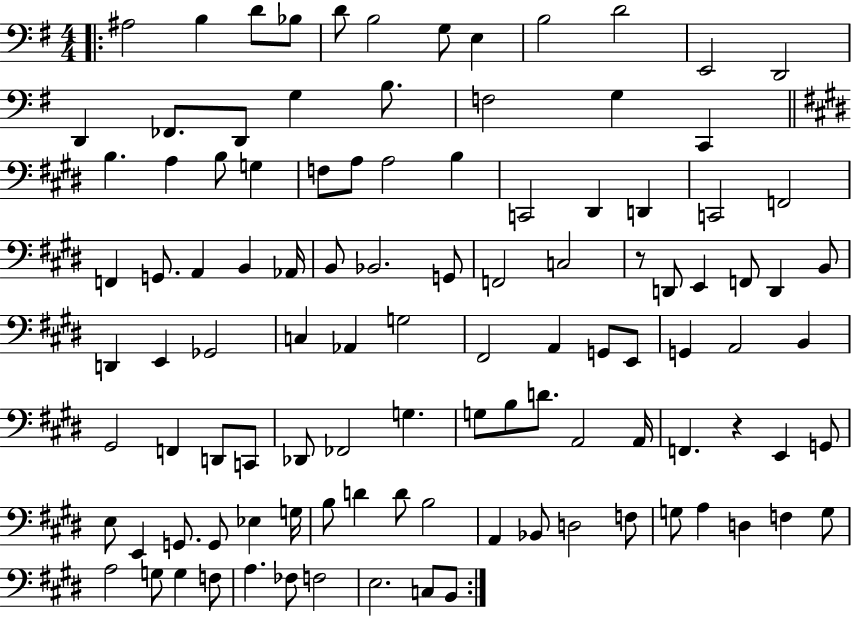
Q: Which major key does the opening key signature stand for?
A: G major